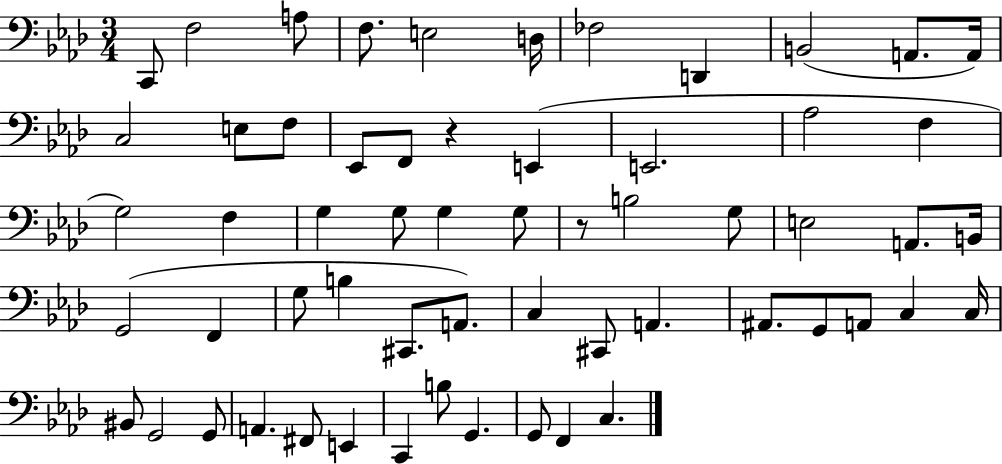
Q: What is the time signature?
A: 3/4